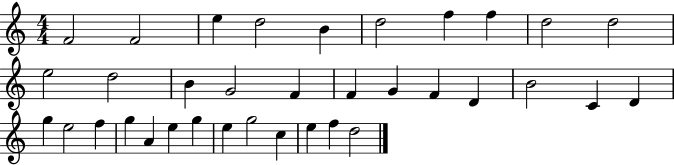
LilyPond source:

{
  \clef treble
  \numericTimeSignature
  \time 4/4
  \key c \major
  f'2 f'2 | e''4 d''2 b'4 | d''2 f''4 f''4 | d''2 d''2 | \break e''2 d''2 | b'4 g'2 f'4 | f'4 g'4 f'4 d'4 | b'2 c'4 d'4 | \break g''4 e''2 f''4 | g''4 a'4 e''4 g''4 | e''4 g''2 c''4 | e''4 f''4 d''2 | \break \bar "|."
}